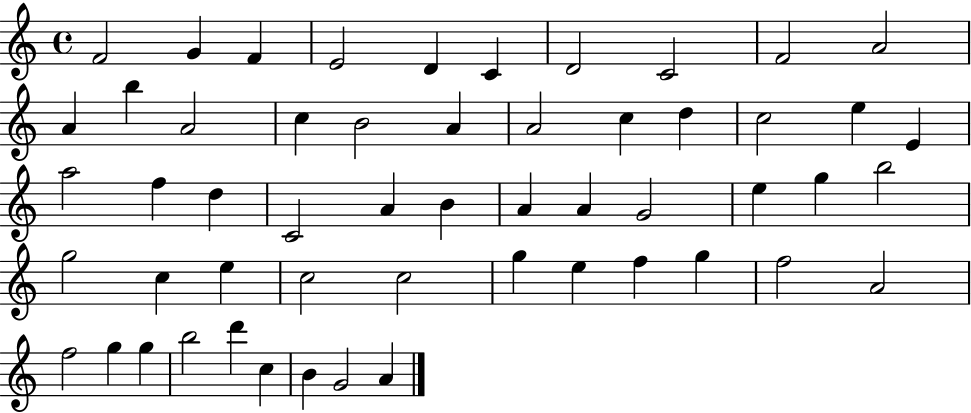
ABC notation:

X:1
T:
M:C
L:1/8
K:C
F4 G2 F2 | E4 D2 C2 | D4 C4 | F4 A4 |
A2 b2 A4 | c2 B4 A2 | A4 c2 d2 | c4 e2 E2 |
a4 f2 d2 | C4 A2 B2 | A2 A2 G4 | e2 g2 b4 |
g4 c2 e2 | c4 c4 | g2 e2 f2 g2 | f4 A4 |
f4 g2 g2 | b4 d'2 c2 | B2 G4 A2 |]